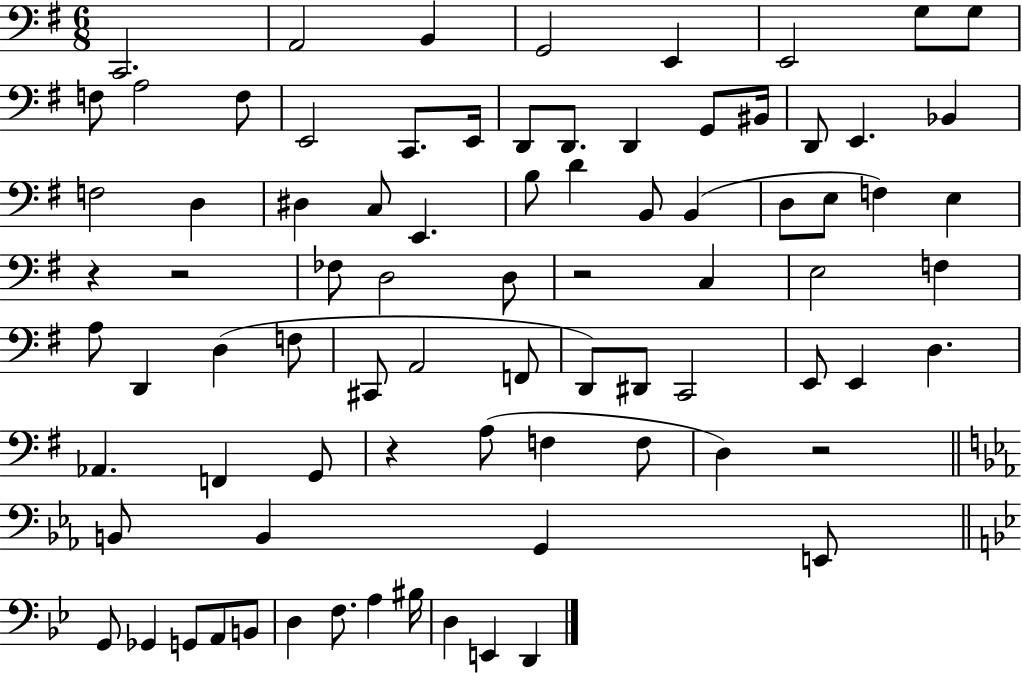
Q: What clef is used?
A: bass